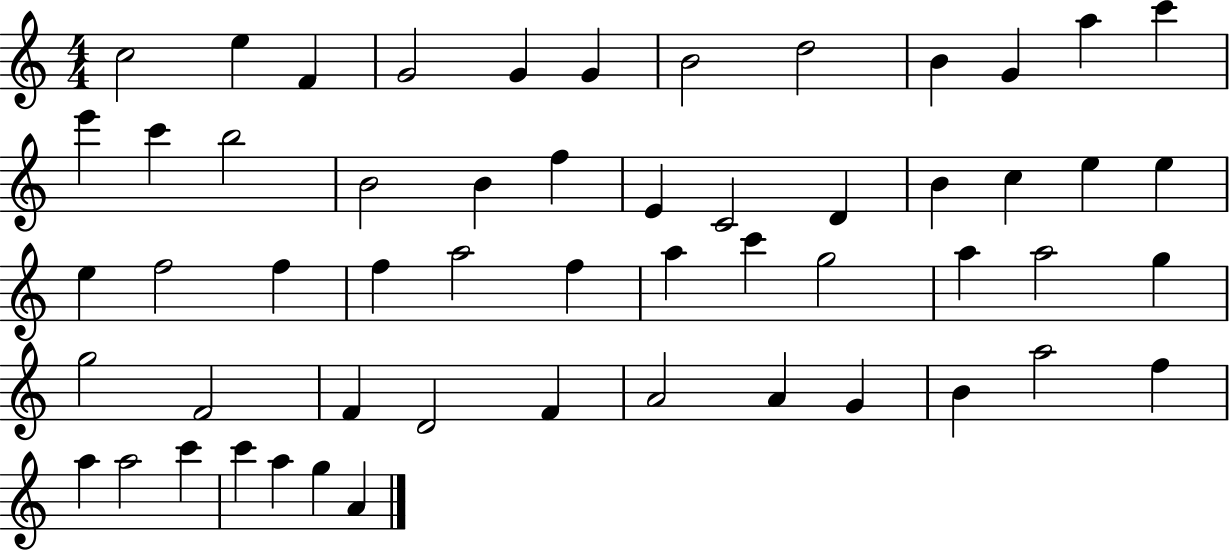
C5/h E5/q F4/q G4/h G4/q G4/q B4/h D5/h B4/q G4/q A5/q C6/q E6/q C6/q B5/h B4/h B4/q F5/q E4/q C4/h D4/q B4/q C5/q E5/q E5/q E5/q F5/h F5/q F5/q A5/h F5/q A5/q C6/q G5/h A5/q A5/h G5/q G5/h F4/h F4/q D4/h F4/q A4/h A4/q G4/q B4/q A5/h F5/q A5/q A5/h C6/q C6/q A5/q G5/q A4/q